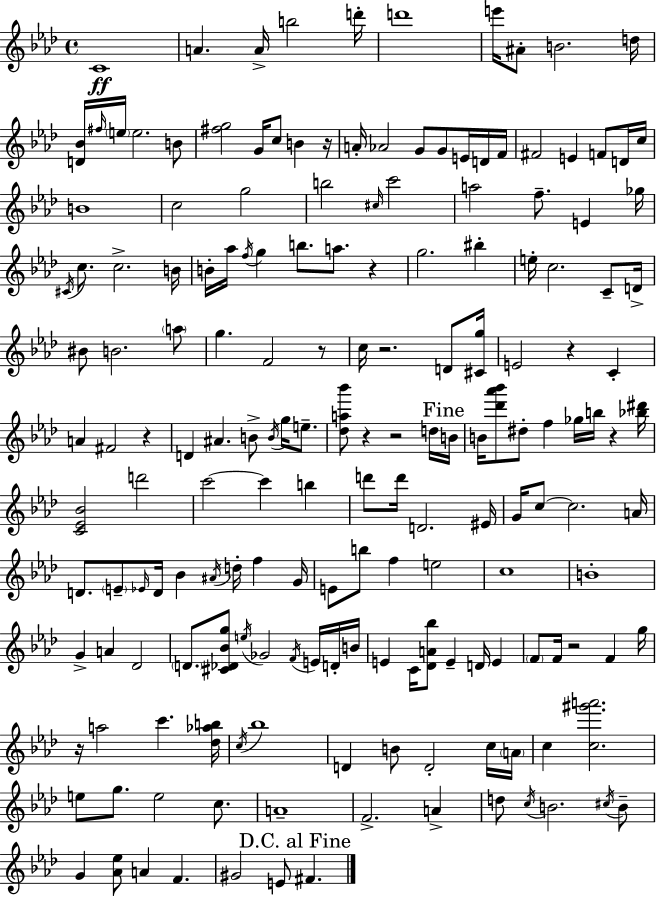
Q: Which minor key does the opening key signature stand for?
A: F minor